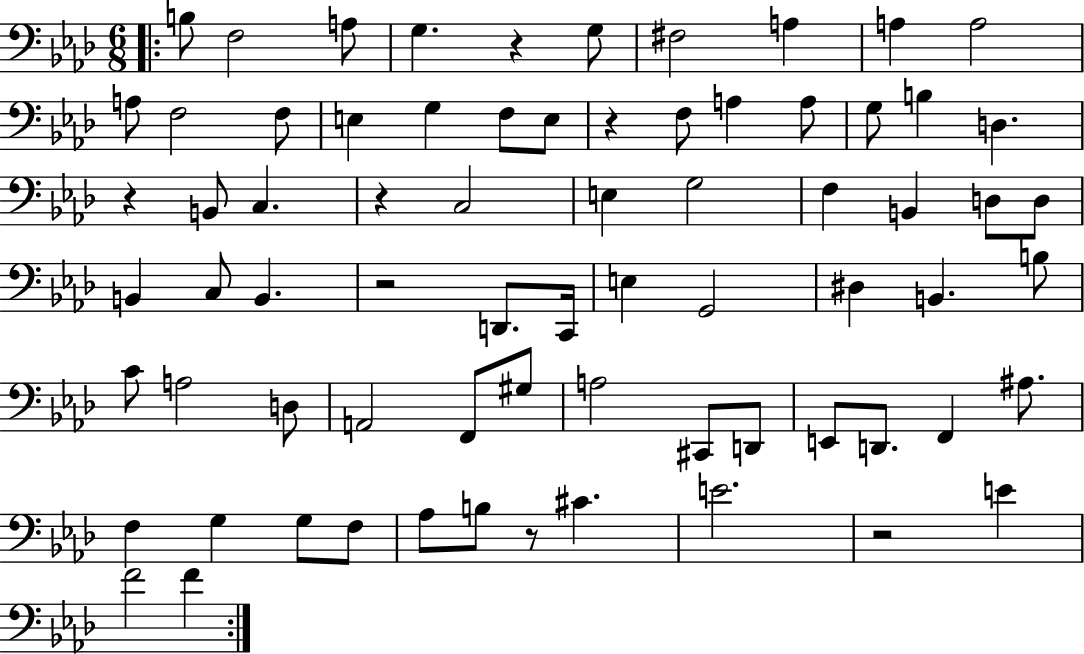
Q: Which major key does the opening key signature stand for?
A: Ab major